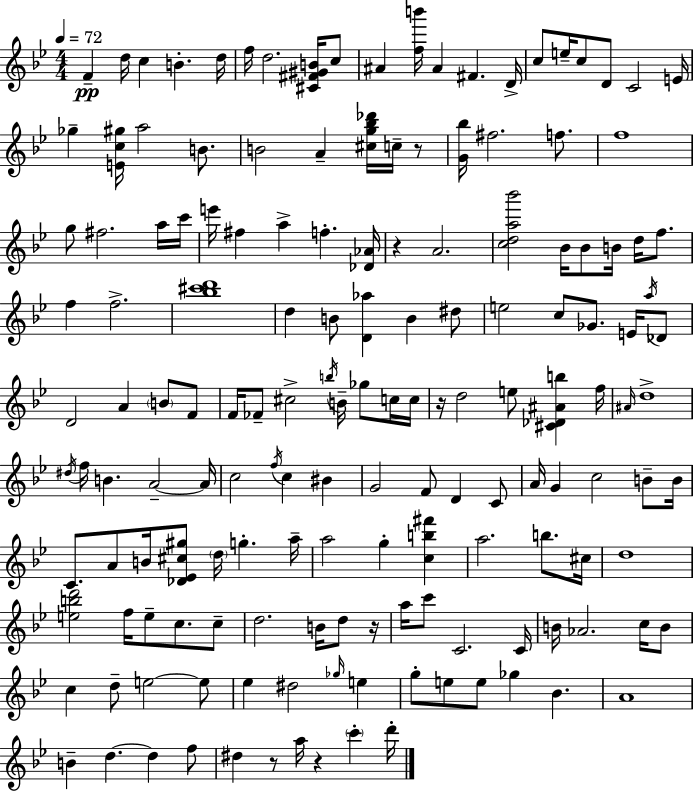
{
  \clef treble
  \numericTimeSignature
  \time 4/4
  \key bes \major
  \tempo 4 = 72
  f'4--\pp d''16 c''4 b'4.-. d''16 | f''16 d''2. <cis' fis' gis' b'>16 c''8 | ais'4 <f'' b'''>16 ais'4 fis'4. d'16-> | c''8 e''16-- c''8 d'8 c'2 e'16 | \break ges''4-- <e' c'' gis''>16 a''2 b'8. | b'2 a'4-- <cis'' g'' bes'' des'''>16 c''16-- r8 | <g' bes''>16 fis''2. f''8. | f''1 | \break g''8 fis''2. a''16 c'''16 | e'''16 fis''4 a''4-> f''4.-. <des' aes'>16 | r4 a'2. | <c'' d'' a'' bes'''>2 bes'16 bes'8 b'16 d''16 f''8. | \break f''4 f''2.-> | <bes'' cis''' d'''>1 | d''4 b'8 <d' aes''>4 b'4 dis''8 | e''2 c''8 ges'8. e'16 \acciaccatura { a''16 } des'8 | \break d'2 a'4 \parenthesize b'8 f'8 | f'16 fes'8-- cis''2-> \acciaccatura { b''16 } b'16-- ges''8 c''16 c''16 | r16 d''2 e''8 <cis' des' ais' b''>4 f''16 | \grace { ais'16 } d''1-> | \break \acciaccatura { dis''16 } f''16 b'4. a'2--~ a'16 | c''2 \acciaccatura { f''16 } c''4 bis'4 | g'2 f'8 d'4 c'8 | a'16 g'4 c''2 b'8-- b'16 | \break c'8. a'8 b'16 <des' ees' cis'' gis''>8 \parenthesize d''16 g''4.-. a''16-- | a''2 g''4-. <c'' b'' fis'''>4 | a''2. b''8. cis''16 | d''1 | \break <e'' b'' d'''>2 f''16 e''8-- c''8. c''8-- | d''2. b'16 d''8 r16 | a''16 c'''8 c'2. c'16 | b'16 aes'2. c''16 b'8 | \break c''4 d''8-- e''2~ e''8 | ees''4 dis''2 \grace { ges''16 } e''4 | g''8-. e''8 e''8 ges''4 bes'4. | a'1 | \break b'4-- d''4.~ d''4 f''8 | dis''4 r8 a''16 r4 \parenthesize c'''4-. d'''16-. | \bar "|."
}